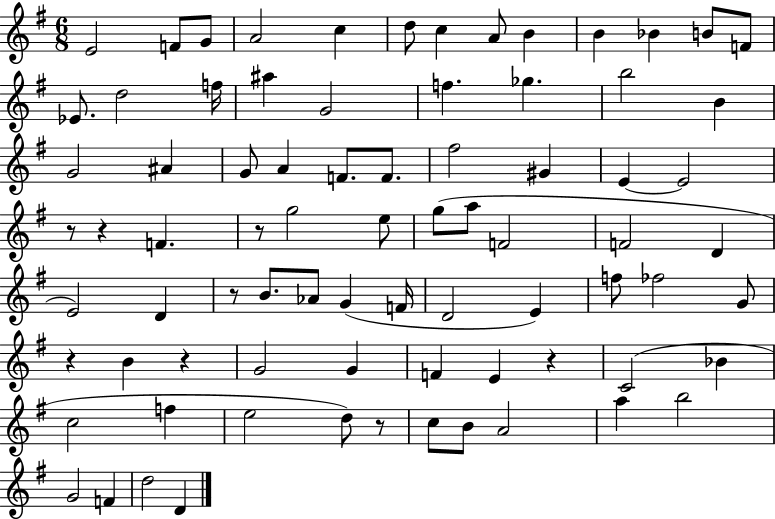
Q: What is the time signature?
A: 6/8